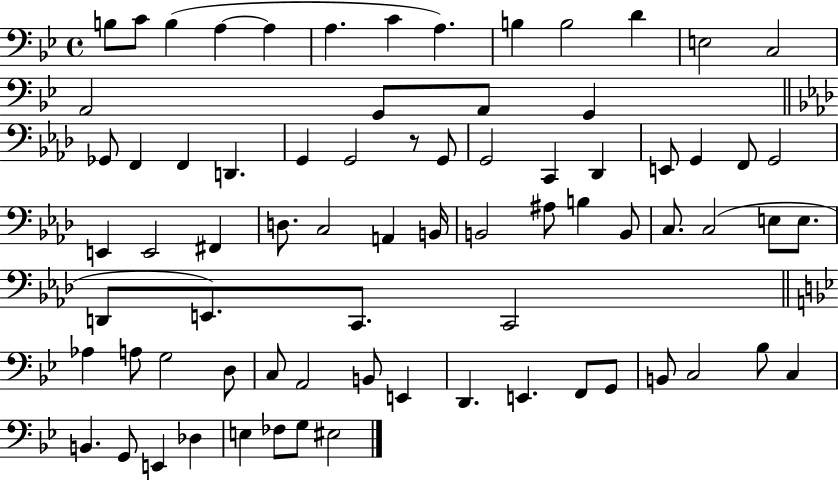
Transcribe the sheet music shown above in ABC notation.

X:1
T:
M:C
L:1/8
K:Bb clef=bass
=B, C (=B,2 A,2- A,2 | A,3 C2 A,3) | =B,2 =B,4 D2 | =E,4 C,4 |
A,,4 G,, A,, G,,2 ||
K:Ab clef=bass
_G,, F,,2 F,,2 =D,,3 | G,,2 G,,4 z G,, | G,,4 C,,2 D,,2 | =E,, G,,2 F,, G,,4 |
=E,,2 =E,,4 ^F,,2 | =D,3/2 C,4 =A,,2 =B,,/2 | =B,,4 ^A, =B,2 =B,, | C,3/2 (C,4 =E, =E,3/2 |
=D,, =E,,3/2) C,,3/2 C,,4 ||
K:Gm clef=bass
_A,2 =A, G,4 D, | C, A,,4 =B,, =E,,2 | D,,3 =E,,3 F,, G,, | =B,, C,4 _B, C,2 |
=B,,3 G,, =E,,2 _D,2 | =E,2 _F, G, ^E,4 |]